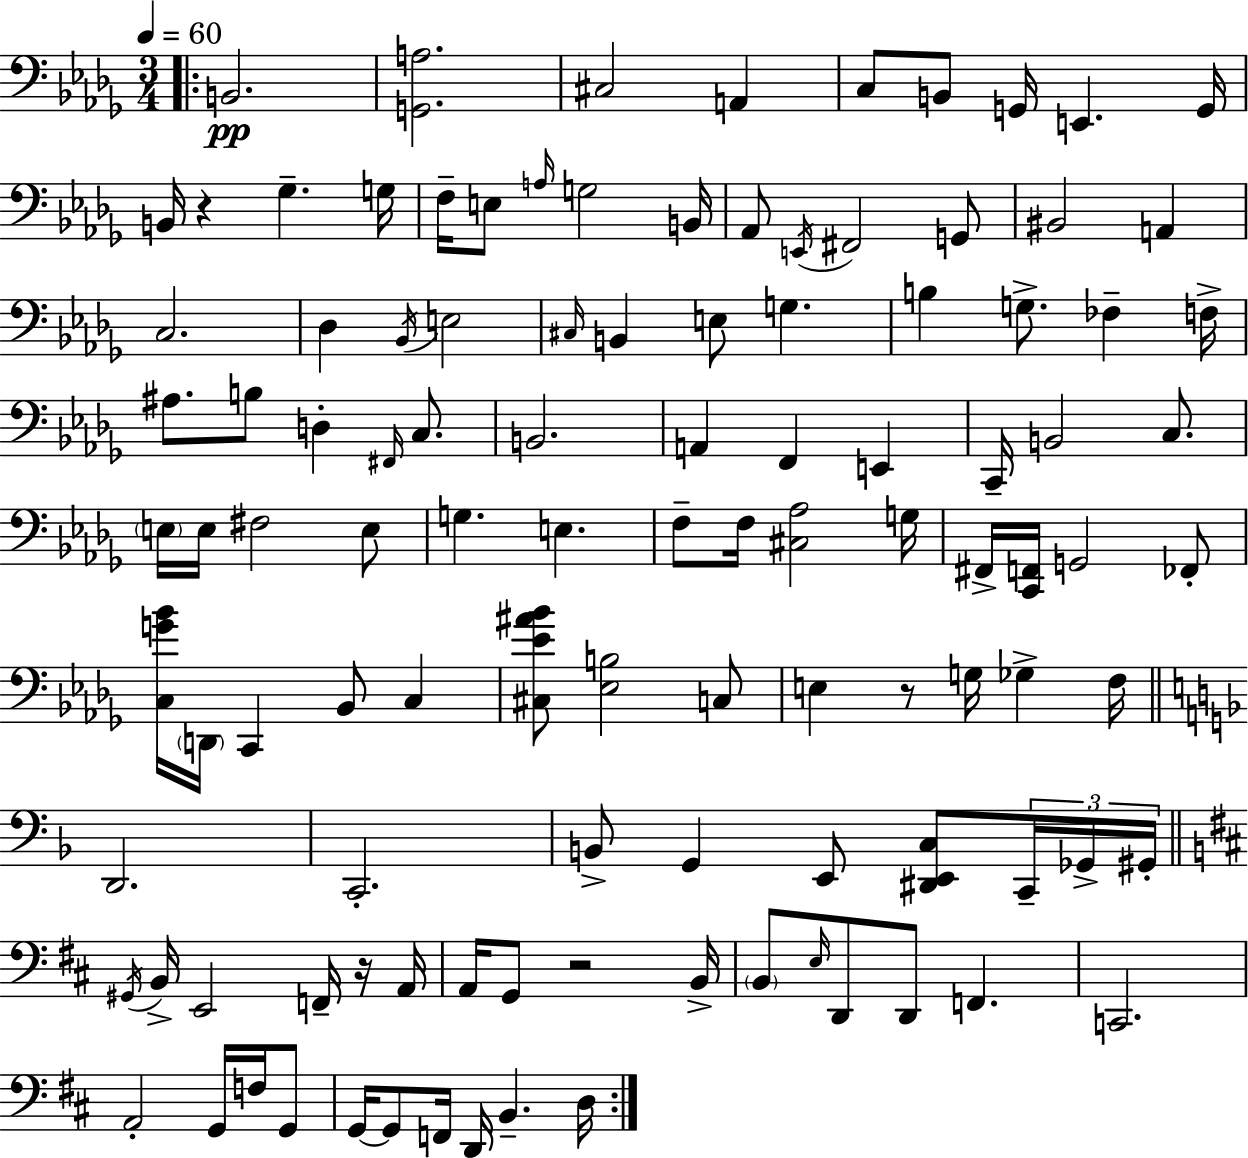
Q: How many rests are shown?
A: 4